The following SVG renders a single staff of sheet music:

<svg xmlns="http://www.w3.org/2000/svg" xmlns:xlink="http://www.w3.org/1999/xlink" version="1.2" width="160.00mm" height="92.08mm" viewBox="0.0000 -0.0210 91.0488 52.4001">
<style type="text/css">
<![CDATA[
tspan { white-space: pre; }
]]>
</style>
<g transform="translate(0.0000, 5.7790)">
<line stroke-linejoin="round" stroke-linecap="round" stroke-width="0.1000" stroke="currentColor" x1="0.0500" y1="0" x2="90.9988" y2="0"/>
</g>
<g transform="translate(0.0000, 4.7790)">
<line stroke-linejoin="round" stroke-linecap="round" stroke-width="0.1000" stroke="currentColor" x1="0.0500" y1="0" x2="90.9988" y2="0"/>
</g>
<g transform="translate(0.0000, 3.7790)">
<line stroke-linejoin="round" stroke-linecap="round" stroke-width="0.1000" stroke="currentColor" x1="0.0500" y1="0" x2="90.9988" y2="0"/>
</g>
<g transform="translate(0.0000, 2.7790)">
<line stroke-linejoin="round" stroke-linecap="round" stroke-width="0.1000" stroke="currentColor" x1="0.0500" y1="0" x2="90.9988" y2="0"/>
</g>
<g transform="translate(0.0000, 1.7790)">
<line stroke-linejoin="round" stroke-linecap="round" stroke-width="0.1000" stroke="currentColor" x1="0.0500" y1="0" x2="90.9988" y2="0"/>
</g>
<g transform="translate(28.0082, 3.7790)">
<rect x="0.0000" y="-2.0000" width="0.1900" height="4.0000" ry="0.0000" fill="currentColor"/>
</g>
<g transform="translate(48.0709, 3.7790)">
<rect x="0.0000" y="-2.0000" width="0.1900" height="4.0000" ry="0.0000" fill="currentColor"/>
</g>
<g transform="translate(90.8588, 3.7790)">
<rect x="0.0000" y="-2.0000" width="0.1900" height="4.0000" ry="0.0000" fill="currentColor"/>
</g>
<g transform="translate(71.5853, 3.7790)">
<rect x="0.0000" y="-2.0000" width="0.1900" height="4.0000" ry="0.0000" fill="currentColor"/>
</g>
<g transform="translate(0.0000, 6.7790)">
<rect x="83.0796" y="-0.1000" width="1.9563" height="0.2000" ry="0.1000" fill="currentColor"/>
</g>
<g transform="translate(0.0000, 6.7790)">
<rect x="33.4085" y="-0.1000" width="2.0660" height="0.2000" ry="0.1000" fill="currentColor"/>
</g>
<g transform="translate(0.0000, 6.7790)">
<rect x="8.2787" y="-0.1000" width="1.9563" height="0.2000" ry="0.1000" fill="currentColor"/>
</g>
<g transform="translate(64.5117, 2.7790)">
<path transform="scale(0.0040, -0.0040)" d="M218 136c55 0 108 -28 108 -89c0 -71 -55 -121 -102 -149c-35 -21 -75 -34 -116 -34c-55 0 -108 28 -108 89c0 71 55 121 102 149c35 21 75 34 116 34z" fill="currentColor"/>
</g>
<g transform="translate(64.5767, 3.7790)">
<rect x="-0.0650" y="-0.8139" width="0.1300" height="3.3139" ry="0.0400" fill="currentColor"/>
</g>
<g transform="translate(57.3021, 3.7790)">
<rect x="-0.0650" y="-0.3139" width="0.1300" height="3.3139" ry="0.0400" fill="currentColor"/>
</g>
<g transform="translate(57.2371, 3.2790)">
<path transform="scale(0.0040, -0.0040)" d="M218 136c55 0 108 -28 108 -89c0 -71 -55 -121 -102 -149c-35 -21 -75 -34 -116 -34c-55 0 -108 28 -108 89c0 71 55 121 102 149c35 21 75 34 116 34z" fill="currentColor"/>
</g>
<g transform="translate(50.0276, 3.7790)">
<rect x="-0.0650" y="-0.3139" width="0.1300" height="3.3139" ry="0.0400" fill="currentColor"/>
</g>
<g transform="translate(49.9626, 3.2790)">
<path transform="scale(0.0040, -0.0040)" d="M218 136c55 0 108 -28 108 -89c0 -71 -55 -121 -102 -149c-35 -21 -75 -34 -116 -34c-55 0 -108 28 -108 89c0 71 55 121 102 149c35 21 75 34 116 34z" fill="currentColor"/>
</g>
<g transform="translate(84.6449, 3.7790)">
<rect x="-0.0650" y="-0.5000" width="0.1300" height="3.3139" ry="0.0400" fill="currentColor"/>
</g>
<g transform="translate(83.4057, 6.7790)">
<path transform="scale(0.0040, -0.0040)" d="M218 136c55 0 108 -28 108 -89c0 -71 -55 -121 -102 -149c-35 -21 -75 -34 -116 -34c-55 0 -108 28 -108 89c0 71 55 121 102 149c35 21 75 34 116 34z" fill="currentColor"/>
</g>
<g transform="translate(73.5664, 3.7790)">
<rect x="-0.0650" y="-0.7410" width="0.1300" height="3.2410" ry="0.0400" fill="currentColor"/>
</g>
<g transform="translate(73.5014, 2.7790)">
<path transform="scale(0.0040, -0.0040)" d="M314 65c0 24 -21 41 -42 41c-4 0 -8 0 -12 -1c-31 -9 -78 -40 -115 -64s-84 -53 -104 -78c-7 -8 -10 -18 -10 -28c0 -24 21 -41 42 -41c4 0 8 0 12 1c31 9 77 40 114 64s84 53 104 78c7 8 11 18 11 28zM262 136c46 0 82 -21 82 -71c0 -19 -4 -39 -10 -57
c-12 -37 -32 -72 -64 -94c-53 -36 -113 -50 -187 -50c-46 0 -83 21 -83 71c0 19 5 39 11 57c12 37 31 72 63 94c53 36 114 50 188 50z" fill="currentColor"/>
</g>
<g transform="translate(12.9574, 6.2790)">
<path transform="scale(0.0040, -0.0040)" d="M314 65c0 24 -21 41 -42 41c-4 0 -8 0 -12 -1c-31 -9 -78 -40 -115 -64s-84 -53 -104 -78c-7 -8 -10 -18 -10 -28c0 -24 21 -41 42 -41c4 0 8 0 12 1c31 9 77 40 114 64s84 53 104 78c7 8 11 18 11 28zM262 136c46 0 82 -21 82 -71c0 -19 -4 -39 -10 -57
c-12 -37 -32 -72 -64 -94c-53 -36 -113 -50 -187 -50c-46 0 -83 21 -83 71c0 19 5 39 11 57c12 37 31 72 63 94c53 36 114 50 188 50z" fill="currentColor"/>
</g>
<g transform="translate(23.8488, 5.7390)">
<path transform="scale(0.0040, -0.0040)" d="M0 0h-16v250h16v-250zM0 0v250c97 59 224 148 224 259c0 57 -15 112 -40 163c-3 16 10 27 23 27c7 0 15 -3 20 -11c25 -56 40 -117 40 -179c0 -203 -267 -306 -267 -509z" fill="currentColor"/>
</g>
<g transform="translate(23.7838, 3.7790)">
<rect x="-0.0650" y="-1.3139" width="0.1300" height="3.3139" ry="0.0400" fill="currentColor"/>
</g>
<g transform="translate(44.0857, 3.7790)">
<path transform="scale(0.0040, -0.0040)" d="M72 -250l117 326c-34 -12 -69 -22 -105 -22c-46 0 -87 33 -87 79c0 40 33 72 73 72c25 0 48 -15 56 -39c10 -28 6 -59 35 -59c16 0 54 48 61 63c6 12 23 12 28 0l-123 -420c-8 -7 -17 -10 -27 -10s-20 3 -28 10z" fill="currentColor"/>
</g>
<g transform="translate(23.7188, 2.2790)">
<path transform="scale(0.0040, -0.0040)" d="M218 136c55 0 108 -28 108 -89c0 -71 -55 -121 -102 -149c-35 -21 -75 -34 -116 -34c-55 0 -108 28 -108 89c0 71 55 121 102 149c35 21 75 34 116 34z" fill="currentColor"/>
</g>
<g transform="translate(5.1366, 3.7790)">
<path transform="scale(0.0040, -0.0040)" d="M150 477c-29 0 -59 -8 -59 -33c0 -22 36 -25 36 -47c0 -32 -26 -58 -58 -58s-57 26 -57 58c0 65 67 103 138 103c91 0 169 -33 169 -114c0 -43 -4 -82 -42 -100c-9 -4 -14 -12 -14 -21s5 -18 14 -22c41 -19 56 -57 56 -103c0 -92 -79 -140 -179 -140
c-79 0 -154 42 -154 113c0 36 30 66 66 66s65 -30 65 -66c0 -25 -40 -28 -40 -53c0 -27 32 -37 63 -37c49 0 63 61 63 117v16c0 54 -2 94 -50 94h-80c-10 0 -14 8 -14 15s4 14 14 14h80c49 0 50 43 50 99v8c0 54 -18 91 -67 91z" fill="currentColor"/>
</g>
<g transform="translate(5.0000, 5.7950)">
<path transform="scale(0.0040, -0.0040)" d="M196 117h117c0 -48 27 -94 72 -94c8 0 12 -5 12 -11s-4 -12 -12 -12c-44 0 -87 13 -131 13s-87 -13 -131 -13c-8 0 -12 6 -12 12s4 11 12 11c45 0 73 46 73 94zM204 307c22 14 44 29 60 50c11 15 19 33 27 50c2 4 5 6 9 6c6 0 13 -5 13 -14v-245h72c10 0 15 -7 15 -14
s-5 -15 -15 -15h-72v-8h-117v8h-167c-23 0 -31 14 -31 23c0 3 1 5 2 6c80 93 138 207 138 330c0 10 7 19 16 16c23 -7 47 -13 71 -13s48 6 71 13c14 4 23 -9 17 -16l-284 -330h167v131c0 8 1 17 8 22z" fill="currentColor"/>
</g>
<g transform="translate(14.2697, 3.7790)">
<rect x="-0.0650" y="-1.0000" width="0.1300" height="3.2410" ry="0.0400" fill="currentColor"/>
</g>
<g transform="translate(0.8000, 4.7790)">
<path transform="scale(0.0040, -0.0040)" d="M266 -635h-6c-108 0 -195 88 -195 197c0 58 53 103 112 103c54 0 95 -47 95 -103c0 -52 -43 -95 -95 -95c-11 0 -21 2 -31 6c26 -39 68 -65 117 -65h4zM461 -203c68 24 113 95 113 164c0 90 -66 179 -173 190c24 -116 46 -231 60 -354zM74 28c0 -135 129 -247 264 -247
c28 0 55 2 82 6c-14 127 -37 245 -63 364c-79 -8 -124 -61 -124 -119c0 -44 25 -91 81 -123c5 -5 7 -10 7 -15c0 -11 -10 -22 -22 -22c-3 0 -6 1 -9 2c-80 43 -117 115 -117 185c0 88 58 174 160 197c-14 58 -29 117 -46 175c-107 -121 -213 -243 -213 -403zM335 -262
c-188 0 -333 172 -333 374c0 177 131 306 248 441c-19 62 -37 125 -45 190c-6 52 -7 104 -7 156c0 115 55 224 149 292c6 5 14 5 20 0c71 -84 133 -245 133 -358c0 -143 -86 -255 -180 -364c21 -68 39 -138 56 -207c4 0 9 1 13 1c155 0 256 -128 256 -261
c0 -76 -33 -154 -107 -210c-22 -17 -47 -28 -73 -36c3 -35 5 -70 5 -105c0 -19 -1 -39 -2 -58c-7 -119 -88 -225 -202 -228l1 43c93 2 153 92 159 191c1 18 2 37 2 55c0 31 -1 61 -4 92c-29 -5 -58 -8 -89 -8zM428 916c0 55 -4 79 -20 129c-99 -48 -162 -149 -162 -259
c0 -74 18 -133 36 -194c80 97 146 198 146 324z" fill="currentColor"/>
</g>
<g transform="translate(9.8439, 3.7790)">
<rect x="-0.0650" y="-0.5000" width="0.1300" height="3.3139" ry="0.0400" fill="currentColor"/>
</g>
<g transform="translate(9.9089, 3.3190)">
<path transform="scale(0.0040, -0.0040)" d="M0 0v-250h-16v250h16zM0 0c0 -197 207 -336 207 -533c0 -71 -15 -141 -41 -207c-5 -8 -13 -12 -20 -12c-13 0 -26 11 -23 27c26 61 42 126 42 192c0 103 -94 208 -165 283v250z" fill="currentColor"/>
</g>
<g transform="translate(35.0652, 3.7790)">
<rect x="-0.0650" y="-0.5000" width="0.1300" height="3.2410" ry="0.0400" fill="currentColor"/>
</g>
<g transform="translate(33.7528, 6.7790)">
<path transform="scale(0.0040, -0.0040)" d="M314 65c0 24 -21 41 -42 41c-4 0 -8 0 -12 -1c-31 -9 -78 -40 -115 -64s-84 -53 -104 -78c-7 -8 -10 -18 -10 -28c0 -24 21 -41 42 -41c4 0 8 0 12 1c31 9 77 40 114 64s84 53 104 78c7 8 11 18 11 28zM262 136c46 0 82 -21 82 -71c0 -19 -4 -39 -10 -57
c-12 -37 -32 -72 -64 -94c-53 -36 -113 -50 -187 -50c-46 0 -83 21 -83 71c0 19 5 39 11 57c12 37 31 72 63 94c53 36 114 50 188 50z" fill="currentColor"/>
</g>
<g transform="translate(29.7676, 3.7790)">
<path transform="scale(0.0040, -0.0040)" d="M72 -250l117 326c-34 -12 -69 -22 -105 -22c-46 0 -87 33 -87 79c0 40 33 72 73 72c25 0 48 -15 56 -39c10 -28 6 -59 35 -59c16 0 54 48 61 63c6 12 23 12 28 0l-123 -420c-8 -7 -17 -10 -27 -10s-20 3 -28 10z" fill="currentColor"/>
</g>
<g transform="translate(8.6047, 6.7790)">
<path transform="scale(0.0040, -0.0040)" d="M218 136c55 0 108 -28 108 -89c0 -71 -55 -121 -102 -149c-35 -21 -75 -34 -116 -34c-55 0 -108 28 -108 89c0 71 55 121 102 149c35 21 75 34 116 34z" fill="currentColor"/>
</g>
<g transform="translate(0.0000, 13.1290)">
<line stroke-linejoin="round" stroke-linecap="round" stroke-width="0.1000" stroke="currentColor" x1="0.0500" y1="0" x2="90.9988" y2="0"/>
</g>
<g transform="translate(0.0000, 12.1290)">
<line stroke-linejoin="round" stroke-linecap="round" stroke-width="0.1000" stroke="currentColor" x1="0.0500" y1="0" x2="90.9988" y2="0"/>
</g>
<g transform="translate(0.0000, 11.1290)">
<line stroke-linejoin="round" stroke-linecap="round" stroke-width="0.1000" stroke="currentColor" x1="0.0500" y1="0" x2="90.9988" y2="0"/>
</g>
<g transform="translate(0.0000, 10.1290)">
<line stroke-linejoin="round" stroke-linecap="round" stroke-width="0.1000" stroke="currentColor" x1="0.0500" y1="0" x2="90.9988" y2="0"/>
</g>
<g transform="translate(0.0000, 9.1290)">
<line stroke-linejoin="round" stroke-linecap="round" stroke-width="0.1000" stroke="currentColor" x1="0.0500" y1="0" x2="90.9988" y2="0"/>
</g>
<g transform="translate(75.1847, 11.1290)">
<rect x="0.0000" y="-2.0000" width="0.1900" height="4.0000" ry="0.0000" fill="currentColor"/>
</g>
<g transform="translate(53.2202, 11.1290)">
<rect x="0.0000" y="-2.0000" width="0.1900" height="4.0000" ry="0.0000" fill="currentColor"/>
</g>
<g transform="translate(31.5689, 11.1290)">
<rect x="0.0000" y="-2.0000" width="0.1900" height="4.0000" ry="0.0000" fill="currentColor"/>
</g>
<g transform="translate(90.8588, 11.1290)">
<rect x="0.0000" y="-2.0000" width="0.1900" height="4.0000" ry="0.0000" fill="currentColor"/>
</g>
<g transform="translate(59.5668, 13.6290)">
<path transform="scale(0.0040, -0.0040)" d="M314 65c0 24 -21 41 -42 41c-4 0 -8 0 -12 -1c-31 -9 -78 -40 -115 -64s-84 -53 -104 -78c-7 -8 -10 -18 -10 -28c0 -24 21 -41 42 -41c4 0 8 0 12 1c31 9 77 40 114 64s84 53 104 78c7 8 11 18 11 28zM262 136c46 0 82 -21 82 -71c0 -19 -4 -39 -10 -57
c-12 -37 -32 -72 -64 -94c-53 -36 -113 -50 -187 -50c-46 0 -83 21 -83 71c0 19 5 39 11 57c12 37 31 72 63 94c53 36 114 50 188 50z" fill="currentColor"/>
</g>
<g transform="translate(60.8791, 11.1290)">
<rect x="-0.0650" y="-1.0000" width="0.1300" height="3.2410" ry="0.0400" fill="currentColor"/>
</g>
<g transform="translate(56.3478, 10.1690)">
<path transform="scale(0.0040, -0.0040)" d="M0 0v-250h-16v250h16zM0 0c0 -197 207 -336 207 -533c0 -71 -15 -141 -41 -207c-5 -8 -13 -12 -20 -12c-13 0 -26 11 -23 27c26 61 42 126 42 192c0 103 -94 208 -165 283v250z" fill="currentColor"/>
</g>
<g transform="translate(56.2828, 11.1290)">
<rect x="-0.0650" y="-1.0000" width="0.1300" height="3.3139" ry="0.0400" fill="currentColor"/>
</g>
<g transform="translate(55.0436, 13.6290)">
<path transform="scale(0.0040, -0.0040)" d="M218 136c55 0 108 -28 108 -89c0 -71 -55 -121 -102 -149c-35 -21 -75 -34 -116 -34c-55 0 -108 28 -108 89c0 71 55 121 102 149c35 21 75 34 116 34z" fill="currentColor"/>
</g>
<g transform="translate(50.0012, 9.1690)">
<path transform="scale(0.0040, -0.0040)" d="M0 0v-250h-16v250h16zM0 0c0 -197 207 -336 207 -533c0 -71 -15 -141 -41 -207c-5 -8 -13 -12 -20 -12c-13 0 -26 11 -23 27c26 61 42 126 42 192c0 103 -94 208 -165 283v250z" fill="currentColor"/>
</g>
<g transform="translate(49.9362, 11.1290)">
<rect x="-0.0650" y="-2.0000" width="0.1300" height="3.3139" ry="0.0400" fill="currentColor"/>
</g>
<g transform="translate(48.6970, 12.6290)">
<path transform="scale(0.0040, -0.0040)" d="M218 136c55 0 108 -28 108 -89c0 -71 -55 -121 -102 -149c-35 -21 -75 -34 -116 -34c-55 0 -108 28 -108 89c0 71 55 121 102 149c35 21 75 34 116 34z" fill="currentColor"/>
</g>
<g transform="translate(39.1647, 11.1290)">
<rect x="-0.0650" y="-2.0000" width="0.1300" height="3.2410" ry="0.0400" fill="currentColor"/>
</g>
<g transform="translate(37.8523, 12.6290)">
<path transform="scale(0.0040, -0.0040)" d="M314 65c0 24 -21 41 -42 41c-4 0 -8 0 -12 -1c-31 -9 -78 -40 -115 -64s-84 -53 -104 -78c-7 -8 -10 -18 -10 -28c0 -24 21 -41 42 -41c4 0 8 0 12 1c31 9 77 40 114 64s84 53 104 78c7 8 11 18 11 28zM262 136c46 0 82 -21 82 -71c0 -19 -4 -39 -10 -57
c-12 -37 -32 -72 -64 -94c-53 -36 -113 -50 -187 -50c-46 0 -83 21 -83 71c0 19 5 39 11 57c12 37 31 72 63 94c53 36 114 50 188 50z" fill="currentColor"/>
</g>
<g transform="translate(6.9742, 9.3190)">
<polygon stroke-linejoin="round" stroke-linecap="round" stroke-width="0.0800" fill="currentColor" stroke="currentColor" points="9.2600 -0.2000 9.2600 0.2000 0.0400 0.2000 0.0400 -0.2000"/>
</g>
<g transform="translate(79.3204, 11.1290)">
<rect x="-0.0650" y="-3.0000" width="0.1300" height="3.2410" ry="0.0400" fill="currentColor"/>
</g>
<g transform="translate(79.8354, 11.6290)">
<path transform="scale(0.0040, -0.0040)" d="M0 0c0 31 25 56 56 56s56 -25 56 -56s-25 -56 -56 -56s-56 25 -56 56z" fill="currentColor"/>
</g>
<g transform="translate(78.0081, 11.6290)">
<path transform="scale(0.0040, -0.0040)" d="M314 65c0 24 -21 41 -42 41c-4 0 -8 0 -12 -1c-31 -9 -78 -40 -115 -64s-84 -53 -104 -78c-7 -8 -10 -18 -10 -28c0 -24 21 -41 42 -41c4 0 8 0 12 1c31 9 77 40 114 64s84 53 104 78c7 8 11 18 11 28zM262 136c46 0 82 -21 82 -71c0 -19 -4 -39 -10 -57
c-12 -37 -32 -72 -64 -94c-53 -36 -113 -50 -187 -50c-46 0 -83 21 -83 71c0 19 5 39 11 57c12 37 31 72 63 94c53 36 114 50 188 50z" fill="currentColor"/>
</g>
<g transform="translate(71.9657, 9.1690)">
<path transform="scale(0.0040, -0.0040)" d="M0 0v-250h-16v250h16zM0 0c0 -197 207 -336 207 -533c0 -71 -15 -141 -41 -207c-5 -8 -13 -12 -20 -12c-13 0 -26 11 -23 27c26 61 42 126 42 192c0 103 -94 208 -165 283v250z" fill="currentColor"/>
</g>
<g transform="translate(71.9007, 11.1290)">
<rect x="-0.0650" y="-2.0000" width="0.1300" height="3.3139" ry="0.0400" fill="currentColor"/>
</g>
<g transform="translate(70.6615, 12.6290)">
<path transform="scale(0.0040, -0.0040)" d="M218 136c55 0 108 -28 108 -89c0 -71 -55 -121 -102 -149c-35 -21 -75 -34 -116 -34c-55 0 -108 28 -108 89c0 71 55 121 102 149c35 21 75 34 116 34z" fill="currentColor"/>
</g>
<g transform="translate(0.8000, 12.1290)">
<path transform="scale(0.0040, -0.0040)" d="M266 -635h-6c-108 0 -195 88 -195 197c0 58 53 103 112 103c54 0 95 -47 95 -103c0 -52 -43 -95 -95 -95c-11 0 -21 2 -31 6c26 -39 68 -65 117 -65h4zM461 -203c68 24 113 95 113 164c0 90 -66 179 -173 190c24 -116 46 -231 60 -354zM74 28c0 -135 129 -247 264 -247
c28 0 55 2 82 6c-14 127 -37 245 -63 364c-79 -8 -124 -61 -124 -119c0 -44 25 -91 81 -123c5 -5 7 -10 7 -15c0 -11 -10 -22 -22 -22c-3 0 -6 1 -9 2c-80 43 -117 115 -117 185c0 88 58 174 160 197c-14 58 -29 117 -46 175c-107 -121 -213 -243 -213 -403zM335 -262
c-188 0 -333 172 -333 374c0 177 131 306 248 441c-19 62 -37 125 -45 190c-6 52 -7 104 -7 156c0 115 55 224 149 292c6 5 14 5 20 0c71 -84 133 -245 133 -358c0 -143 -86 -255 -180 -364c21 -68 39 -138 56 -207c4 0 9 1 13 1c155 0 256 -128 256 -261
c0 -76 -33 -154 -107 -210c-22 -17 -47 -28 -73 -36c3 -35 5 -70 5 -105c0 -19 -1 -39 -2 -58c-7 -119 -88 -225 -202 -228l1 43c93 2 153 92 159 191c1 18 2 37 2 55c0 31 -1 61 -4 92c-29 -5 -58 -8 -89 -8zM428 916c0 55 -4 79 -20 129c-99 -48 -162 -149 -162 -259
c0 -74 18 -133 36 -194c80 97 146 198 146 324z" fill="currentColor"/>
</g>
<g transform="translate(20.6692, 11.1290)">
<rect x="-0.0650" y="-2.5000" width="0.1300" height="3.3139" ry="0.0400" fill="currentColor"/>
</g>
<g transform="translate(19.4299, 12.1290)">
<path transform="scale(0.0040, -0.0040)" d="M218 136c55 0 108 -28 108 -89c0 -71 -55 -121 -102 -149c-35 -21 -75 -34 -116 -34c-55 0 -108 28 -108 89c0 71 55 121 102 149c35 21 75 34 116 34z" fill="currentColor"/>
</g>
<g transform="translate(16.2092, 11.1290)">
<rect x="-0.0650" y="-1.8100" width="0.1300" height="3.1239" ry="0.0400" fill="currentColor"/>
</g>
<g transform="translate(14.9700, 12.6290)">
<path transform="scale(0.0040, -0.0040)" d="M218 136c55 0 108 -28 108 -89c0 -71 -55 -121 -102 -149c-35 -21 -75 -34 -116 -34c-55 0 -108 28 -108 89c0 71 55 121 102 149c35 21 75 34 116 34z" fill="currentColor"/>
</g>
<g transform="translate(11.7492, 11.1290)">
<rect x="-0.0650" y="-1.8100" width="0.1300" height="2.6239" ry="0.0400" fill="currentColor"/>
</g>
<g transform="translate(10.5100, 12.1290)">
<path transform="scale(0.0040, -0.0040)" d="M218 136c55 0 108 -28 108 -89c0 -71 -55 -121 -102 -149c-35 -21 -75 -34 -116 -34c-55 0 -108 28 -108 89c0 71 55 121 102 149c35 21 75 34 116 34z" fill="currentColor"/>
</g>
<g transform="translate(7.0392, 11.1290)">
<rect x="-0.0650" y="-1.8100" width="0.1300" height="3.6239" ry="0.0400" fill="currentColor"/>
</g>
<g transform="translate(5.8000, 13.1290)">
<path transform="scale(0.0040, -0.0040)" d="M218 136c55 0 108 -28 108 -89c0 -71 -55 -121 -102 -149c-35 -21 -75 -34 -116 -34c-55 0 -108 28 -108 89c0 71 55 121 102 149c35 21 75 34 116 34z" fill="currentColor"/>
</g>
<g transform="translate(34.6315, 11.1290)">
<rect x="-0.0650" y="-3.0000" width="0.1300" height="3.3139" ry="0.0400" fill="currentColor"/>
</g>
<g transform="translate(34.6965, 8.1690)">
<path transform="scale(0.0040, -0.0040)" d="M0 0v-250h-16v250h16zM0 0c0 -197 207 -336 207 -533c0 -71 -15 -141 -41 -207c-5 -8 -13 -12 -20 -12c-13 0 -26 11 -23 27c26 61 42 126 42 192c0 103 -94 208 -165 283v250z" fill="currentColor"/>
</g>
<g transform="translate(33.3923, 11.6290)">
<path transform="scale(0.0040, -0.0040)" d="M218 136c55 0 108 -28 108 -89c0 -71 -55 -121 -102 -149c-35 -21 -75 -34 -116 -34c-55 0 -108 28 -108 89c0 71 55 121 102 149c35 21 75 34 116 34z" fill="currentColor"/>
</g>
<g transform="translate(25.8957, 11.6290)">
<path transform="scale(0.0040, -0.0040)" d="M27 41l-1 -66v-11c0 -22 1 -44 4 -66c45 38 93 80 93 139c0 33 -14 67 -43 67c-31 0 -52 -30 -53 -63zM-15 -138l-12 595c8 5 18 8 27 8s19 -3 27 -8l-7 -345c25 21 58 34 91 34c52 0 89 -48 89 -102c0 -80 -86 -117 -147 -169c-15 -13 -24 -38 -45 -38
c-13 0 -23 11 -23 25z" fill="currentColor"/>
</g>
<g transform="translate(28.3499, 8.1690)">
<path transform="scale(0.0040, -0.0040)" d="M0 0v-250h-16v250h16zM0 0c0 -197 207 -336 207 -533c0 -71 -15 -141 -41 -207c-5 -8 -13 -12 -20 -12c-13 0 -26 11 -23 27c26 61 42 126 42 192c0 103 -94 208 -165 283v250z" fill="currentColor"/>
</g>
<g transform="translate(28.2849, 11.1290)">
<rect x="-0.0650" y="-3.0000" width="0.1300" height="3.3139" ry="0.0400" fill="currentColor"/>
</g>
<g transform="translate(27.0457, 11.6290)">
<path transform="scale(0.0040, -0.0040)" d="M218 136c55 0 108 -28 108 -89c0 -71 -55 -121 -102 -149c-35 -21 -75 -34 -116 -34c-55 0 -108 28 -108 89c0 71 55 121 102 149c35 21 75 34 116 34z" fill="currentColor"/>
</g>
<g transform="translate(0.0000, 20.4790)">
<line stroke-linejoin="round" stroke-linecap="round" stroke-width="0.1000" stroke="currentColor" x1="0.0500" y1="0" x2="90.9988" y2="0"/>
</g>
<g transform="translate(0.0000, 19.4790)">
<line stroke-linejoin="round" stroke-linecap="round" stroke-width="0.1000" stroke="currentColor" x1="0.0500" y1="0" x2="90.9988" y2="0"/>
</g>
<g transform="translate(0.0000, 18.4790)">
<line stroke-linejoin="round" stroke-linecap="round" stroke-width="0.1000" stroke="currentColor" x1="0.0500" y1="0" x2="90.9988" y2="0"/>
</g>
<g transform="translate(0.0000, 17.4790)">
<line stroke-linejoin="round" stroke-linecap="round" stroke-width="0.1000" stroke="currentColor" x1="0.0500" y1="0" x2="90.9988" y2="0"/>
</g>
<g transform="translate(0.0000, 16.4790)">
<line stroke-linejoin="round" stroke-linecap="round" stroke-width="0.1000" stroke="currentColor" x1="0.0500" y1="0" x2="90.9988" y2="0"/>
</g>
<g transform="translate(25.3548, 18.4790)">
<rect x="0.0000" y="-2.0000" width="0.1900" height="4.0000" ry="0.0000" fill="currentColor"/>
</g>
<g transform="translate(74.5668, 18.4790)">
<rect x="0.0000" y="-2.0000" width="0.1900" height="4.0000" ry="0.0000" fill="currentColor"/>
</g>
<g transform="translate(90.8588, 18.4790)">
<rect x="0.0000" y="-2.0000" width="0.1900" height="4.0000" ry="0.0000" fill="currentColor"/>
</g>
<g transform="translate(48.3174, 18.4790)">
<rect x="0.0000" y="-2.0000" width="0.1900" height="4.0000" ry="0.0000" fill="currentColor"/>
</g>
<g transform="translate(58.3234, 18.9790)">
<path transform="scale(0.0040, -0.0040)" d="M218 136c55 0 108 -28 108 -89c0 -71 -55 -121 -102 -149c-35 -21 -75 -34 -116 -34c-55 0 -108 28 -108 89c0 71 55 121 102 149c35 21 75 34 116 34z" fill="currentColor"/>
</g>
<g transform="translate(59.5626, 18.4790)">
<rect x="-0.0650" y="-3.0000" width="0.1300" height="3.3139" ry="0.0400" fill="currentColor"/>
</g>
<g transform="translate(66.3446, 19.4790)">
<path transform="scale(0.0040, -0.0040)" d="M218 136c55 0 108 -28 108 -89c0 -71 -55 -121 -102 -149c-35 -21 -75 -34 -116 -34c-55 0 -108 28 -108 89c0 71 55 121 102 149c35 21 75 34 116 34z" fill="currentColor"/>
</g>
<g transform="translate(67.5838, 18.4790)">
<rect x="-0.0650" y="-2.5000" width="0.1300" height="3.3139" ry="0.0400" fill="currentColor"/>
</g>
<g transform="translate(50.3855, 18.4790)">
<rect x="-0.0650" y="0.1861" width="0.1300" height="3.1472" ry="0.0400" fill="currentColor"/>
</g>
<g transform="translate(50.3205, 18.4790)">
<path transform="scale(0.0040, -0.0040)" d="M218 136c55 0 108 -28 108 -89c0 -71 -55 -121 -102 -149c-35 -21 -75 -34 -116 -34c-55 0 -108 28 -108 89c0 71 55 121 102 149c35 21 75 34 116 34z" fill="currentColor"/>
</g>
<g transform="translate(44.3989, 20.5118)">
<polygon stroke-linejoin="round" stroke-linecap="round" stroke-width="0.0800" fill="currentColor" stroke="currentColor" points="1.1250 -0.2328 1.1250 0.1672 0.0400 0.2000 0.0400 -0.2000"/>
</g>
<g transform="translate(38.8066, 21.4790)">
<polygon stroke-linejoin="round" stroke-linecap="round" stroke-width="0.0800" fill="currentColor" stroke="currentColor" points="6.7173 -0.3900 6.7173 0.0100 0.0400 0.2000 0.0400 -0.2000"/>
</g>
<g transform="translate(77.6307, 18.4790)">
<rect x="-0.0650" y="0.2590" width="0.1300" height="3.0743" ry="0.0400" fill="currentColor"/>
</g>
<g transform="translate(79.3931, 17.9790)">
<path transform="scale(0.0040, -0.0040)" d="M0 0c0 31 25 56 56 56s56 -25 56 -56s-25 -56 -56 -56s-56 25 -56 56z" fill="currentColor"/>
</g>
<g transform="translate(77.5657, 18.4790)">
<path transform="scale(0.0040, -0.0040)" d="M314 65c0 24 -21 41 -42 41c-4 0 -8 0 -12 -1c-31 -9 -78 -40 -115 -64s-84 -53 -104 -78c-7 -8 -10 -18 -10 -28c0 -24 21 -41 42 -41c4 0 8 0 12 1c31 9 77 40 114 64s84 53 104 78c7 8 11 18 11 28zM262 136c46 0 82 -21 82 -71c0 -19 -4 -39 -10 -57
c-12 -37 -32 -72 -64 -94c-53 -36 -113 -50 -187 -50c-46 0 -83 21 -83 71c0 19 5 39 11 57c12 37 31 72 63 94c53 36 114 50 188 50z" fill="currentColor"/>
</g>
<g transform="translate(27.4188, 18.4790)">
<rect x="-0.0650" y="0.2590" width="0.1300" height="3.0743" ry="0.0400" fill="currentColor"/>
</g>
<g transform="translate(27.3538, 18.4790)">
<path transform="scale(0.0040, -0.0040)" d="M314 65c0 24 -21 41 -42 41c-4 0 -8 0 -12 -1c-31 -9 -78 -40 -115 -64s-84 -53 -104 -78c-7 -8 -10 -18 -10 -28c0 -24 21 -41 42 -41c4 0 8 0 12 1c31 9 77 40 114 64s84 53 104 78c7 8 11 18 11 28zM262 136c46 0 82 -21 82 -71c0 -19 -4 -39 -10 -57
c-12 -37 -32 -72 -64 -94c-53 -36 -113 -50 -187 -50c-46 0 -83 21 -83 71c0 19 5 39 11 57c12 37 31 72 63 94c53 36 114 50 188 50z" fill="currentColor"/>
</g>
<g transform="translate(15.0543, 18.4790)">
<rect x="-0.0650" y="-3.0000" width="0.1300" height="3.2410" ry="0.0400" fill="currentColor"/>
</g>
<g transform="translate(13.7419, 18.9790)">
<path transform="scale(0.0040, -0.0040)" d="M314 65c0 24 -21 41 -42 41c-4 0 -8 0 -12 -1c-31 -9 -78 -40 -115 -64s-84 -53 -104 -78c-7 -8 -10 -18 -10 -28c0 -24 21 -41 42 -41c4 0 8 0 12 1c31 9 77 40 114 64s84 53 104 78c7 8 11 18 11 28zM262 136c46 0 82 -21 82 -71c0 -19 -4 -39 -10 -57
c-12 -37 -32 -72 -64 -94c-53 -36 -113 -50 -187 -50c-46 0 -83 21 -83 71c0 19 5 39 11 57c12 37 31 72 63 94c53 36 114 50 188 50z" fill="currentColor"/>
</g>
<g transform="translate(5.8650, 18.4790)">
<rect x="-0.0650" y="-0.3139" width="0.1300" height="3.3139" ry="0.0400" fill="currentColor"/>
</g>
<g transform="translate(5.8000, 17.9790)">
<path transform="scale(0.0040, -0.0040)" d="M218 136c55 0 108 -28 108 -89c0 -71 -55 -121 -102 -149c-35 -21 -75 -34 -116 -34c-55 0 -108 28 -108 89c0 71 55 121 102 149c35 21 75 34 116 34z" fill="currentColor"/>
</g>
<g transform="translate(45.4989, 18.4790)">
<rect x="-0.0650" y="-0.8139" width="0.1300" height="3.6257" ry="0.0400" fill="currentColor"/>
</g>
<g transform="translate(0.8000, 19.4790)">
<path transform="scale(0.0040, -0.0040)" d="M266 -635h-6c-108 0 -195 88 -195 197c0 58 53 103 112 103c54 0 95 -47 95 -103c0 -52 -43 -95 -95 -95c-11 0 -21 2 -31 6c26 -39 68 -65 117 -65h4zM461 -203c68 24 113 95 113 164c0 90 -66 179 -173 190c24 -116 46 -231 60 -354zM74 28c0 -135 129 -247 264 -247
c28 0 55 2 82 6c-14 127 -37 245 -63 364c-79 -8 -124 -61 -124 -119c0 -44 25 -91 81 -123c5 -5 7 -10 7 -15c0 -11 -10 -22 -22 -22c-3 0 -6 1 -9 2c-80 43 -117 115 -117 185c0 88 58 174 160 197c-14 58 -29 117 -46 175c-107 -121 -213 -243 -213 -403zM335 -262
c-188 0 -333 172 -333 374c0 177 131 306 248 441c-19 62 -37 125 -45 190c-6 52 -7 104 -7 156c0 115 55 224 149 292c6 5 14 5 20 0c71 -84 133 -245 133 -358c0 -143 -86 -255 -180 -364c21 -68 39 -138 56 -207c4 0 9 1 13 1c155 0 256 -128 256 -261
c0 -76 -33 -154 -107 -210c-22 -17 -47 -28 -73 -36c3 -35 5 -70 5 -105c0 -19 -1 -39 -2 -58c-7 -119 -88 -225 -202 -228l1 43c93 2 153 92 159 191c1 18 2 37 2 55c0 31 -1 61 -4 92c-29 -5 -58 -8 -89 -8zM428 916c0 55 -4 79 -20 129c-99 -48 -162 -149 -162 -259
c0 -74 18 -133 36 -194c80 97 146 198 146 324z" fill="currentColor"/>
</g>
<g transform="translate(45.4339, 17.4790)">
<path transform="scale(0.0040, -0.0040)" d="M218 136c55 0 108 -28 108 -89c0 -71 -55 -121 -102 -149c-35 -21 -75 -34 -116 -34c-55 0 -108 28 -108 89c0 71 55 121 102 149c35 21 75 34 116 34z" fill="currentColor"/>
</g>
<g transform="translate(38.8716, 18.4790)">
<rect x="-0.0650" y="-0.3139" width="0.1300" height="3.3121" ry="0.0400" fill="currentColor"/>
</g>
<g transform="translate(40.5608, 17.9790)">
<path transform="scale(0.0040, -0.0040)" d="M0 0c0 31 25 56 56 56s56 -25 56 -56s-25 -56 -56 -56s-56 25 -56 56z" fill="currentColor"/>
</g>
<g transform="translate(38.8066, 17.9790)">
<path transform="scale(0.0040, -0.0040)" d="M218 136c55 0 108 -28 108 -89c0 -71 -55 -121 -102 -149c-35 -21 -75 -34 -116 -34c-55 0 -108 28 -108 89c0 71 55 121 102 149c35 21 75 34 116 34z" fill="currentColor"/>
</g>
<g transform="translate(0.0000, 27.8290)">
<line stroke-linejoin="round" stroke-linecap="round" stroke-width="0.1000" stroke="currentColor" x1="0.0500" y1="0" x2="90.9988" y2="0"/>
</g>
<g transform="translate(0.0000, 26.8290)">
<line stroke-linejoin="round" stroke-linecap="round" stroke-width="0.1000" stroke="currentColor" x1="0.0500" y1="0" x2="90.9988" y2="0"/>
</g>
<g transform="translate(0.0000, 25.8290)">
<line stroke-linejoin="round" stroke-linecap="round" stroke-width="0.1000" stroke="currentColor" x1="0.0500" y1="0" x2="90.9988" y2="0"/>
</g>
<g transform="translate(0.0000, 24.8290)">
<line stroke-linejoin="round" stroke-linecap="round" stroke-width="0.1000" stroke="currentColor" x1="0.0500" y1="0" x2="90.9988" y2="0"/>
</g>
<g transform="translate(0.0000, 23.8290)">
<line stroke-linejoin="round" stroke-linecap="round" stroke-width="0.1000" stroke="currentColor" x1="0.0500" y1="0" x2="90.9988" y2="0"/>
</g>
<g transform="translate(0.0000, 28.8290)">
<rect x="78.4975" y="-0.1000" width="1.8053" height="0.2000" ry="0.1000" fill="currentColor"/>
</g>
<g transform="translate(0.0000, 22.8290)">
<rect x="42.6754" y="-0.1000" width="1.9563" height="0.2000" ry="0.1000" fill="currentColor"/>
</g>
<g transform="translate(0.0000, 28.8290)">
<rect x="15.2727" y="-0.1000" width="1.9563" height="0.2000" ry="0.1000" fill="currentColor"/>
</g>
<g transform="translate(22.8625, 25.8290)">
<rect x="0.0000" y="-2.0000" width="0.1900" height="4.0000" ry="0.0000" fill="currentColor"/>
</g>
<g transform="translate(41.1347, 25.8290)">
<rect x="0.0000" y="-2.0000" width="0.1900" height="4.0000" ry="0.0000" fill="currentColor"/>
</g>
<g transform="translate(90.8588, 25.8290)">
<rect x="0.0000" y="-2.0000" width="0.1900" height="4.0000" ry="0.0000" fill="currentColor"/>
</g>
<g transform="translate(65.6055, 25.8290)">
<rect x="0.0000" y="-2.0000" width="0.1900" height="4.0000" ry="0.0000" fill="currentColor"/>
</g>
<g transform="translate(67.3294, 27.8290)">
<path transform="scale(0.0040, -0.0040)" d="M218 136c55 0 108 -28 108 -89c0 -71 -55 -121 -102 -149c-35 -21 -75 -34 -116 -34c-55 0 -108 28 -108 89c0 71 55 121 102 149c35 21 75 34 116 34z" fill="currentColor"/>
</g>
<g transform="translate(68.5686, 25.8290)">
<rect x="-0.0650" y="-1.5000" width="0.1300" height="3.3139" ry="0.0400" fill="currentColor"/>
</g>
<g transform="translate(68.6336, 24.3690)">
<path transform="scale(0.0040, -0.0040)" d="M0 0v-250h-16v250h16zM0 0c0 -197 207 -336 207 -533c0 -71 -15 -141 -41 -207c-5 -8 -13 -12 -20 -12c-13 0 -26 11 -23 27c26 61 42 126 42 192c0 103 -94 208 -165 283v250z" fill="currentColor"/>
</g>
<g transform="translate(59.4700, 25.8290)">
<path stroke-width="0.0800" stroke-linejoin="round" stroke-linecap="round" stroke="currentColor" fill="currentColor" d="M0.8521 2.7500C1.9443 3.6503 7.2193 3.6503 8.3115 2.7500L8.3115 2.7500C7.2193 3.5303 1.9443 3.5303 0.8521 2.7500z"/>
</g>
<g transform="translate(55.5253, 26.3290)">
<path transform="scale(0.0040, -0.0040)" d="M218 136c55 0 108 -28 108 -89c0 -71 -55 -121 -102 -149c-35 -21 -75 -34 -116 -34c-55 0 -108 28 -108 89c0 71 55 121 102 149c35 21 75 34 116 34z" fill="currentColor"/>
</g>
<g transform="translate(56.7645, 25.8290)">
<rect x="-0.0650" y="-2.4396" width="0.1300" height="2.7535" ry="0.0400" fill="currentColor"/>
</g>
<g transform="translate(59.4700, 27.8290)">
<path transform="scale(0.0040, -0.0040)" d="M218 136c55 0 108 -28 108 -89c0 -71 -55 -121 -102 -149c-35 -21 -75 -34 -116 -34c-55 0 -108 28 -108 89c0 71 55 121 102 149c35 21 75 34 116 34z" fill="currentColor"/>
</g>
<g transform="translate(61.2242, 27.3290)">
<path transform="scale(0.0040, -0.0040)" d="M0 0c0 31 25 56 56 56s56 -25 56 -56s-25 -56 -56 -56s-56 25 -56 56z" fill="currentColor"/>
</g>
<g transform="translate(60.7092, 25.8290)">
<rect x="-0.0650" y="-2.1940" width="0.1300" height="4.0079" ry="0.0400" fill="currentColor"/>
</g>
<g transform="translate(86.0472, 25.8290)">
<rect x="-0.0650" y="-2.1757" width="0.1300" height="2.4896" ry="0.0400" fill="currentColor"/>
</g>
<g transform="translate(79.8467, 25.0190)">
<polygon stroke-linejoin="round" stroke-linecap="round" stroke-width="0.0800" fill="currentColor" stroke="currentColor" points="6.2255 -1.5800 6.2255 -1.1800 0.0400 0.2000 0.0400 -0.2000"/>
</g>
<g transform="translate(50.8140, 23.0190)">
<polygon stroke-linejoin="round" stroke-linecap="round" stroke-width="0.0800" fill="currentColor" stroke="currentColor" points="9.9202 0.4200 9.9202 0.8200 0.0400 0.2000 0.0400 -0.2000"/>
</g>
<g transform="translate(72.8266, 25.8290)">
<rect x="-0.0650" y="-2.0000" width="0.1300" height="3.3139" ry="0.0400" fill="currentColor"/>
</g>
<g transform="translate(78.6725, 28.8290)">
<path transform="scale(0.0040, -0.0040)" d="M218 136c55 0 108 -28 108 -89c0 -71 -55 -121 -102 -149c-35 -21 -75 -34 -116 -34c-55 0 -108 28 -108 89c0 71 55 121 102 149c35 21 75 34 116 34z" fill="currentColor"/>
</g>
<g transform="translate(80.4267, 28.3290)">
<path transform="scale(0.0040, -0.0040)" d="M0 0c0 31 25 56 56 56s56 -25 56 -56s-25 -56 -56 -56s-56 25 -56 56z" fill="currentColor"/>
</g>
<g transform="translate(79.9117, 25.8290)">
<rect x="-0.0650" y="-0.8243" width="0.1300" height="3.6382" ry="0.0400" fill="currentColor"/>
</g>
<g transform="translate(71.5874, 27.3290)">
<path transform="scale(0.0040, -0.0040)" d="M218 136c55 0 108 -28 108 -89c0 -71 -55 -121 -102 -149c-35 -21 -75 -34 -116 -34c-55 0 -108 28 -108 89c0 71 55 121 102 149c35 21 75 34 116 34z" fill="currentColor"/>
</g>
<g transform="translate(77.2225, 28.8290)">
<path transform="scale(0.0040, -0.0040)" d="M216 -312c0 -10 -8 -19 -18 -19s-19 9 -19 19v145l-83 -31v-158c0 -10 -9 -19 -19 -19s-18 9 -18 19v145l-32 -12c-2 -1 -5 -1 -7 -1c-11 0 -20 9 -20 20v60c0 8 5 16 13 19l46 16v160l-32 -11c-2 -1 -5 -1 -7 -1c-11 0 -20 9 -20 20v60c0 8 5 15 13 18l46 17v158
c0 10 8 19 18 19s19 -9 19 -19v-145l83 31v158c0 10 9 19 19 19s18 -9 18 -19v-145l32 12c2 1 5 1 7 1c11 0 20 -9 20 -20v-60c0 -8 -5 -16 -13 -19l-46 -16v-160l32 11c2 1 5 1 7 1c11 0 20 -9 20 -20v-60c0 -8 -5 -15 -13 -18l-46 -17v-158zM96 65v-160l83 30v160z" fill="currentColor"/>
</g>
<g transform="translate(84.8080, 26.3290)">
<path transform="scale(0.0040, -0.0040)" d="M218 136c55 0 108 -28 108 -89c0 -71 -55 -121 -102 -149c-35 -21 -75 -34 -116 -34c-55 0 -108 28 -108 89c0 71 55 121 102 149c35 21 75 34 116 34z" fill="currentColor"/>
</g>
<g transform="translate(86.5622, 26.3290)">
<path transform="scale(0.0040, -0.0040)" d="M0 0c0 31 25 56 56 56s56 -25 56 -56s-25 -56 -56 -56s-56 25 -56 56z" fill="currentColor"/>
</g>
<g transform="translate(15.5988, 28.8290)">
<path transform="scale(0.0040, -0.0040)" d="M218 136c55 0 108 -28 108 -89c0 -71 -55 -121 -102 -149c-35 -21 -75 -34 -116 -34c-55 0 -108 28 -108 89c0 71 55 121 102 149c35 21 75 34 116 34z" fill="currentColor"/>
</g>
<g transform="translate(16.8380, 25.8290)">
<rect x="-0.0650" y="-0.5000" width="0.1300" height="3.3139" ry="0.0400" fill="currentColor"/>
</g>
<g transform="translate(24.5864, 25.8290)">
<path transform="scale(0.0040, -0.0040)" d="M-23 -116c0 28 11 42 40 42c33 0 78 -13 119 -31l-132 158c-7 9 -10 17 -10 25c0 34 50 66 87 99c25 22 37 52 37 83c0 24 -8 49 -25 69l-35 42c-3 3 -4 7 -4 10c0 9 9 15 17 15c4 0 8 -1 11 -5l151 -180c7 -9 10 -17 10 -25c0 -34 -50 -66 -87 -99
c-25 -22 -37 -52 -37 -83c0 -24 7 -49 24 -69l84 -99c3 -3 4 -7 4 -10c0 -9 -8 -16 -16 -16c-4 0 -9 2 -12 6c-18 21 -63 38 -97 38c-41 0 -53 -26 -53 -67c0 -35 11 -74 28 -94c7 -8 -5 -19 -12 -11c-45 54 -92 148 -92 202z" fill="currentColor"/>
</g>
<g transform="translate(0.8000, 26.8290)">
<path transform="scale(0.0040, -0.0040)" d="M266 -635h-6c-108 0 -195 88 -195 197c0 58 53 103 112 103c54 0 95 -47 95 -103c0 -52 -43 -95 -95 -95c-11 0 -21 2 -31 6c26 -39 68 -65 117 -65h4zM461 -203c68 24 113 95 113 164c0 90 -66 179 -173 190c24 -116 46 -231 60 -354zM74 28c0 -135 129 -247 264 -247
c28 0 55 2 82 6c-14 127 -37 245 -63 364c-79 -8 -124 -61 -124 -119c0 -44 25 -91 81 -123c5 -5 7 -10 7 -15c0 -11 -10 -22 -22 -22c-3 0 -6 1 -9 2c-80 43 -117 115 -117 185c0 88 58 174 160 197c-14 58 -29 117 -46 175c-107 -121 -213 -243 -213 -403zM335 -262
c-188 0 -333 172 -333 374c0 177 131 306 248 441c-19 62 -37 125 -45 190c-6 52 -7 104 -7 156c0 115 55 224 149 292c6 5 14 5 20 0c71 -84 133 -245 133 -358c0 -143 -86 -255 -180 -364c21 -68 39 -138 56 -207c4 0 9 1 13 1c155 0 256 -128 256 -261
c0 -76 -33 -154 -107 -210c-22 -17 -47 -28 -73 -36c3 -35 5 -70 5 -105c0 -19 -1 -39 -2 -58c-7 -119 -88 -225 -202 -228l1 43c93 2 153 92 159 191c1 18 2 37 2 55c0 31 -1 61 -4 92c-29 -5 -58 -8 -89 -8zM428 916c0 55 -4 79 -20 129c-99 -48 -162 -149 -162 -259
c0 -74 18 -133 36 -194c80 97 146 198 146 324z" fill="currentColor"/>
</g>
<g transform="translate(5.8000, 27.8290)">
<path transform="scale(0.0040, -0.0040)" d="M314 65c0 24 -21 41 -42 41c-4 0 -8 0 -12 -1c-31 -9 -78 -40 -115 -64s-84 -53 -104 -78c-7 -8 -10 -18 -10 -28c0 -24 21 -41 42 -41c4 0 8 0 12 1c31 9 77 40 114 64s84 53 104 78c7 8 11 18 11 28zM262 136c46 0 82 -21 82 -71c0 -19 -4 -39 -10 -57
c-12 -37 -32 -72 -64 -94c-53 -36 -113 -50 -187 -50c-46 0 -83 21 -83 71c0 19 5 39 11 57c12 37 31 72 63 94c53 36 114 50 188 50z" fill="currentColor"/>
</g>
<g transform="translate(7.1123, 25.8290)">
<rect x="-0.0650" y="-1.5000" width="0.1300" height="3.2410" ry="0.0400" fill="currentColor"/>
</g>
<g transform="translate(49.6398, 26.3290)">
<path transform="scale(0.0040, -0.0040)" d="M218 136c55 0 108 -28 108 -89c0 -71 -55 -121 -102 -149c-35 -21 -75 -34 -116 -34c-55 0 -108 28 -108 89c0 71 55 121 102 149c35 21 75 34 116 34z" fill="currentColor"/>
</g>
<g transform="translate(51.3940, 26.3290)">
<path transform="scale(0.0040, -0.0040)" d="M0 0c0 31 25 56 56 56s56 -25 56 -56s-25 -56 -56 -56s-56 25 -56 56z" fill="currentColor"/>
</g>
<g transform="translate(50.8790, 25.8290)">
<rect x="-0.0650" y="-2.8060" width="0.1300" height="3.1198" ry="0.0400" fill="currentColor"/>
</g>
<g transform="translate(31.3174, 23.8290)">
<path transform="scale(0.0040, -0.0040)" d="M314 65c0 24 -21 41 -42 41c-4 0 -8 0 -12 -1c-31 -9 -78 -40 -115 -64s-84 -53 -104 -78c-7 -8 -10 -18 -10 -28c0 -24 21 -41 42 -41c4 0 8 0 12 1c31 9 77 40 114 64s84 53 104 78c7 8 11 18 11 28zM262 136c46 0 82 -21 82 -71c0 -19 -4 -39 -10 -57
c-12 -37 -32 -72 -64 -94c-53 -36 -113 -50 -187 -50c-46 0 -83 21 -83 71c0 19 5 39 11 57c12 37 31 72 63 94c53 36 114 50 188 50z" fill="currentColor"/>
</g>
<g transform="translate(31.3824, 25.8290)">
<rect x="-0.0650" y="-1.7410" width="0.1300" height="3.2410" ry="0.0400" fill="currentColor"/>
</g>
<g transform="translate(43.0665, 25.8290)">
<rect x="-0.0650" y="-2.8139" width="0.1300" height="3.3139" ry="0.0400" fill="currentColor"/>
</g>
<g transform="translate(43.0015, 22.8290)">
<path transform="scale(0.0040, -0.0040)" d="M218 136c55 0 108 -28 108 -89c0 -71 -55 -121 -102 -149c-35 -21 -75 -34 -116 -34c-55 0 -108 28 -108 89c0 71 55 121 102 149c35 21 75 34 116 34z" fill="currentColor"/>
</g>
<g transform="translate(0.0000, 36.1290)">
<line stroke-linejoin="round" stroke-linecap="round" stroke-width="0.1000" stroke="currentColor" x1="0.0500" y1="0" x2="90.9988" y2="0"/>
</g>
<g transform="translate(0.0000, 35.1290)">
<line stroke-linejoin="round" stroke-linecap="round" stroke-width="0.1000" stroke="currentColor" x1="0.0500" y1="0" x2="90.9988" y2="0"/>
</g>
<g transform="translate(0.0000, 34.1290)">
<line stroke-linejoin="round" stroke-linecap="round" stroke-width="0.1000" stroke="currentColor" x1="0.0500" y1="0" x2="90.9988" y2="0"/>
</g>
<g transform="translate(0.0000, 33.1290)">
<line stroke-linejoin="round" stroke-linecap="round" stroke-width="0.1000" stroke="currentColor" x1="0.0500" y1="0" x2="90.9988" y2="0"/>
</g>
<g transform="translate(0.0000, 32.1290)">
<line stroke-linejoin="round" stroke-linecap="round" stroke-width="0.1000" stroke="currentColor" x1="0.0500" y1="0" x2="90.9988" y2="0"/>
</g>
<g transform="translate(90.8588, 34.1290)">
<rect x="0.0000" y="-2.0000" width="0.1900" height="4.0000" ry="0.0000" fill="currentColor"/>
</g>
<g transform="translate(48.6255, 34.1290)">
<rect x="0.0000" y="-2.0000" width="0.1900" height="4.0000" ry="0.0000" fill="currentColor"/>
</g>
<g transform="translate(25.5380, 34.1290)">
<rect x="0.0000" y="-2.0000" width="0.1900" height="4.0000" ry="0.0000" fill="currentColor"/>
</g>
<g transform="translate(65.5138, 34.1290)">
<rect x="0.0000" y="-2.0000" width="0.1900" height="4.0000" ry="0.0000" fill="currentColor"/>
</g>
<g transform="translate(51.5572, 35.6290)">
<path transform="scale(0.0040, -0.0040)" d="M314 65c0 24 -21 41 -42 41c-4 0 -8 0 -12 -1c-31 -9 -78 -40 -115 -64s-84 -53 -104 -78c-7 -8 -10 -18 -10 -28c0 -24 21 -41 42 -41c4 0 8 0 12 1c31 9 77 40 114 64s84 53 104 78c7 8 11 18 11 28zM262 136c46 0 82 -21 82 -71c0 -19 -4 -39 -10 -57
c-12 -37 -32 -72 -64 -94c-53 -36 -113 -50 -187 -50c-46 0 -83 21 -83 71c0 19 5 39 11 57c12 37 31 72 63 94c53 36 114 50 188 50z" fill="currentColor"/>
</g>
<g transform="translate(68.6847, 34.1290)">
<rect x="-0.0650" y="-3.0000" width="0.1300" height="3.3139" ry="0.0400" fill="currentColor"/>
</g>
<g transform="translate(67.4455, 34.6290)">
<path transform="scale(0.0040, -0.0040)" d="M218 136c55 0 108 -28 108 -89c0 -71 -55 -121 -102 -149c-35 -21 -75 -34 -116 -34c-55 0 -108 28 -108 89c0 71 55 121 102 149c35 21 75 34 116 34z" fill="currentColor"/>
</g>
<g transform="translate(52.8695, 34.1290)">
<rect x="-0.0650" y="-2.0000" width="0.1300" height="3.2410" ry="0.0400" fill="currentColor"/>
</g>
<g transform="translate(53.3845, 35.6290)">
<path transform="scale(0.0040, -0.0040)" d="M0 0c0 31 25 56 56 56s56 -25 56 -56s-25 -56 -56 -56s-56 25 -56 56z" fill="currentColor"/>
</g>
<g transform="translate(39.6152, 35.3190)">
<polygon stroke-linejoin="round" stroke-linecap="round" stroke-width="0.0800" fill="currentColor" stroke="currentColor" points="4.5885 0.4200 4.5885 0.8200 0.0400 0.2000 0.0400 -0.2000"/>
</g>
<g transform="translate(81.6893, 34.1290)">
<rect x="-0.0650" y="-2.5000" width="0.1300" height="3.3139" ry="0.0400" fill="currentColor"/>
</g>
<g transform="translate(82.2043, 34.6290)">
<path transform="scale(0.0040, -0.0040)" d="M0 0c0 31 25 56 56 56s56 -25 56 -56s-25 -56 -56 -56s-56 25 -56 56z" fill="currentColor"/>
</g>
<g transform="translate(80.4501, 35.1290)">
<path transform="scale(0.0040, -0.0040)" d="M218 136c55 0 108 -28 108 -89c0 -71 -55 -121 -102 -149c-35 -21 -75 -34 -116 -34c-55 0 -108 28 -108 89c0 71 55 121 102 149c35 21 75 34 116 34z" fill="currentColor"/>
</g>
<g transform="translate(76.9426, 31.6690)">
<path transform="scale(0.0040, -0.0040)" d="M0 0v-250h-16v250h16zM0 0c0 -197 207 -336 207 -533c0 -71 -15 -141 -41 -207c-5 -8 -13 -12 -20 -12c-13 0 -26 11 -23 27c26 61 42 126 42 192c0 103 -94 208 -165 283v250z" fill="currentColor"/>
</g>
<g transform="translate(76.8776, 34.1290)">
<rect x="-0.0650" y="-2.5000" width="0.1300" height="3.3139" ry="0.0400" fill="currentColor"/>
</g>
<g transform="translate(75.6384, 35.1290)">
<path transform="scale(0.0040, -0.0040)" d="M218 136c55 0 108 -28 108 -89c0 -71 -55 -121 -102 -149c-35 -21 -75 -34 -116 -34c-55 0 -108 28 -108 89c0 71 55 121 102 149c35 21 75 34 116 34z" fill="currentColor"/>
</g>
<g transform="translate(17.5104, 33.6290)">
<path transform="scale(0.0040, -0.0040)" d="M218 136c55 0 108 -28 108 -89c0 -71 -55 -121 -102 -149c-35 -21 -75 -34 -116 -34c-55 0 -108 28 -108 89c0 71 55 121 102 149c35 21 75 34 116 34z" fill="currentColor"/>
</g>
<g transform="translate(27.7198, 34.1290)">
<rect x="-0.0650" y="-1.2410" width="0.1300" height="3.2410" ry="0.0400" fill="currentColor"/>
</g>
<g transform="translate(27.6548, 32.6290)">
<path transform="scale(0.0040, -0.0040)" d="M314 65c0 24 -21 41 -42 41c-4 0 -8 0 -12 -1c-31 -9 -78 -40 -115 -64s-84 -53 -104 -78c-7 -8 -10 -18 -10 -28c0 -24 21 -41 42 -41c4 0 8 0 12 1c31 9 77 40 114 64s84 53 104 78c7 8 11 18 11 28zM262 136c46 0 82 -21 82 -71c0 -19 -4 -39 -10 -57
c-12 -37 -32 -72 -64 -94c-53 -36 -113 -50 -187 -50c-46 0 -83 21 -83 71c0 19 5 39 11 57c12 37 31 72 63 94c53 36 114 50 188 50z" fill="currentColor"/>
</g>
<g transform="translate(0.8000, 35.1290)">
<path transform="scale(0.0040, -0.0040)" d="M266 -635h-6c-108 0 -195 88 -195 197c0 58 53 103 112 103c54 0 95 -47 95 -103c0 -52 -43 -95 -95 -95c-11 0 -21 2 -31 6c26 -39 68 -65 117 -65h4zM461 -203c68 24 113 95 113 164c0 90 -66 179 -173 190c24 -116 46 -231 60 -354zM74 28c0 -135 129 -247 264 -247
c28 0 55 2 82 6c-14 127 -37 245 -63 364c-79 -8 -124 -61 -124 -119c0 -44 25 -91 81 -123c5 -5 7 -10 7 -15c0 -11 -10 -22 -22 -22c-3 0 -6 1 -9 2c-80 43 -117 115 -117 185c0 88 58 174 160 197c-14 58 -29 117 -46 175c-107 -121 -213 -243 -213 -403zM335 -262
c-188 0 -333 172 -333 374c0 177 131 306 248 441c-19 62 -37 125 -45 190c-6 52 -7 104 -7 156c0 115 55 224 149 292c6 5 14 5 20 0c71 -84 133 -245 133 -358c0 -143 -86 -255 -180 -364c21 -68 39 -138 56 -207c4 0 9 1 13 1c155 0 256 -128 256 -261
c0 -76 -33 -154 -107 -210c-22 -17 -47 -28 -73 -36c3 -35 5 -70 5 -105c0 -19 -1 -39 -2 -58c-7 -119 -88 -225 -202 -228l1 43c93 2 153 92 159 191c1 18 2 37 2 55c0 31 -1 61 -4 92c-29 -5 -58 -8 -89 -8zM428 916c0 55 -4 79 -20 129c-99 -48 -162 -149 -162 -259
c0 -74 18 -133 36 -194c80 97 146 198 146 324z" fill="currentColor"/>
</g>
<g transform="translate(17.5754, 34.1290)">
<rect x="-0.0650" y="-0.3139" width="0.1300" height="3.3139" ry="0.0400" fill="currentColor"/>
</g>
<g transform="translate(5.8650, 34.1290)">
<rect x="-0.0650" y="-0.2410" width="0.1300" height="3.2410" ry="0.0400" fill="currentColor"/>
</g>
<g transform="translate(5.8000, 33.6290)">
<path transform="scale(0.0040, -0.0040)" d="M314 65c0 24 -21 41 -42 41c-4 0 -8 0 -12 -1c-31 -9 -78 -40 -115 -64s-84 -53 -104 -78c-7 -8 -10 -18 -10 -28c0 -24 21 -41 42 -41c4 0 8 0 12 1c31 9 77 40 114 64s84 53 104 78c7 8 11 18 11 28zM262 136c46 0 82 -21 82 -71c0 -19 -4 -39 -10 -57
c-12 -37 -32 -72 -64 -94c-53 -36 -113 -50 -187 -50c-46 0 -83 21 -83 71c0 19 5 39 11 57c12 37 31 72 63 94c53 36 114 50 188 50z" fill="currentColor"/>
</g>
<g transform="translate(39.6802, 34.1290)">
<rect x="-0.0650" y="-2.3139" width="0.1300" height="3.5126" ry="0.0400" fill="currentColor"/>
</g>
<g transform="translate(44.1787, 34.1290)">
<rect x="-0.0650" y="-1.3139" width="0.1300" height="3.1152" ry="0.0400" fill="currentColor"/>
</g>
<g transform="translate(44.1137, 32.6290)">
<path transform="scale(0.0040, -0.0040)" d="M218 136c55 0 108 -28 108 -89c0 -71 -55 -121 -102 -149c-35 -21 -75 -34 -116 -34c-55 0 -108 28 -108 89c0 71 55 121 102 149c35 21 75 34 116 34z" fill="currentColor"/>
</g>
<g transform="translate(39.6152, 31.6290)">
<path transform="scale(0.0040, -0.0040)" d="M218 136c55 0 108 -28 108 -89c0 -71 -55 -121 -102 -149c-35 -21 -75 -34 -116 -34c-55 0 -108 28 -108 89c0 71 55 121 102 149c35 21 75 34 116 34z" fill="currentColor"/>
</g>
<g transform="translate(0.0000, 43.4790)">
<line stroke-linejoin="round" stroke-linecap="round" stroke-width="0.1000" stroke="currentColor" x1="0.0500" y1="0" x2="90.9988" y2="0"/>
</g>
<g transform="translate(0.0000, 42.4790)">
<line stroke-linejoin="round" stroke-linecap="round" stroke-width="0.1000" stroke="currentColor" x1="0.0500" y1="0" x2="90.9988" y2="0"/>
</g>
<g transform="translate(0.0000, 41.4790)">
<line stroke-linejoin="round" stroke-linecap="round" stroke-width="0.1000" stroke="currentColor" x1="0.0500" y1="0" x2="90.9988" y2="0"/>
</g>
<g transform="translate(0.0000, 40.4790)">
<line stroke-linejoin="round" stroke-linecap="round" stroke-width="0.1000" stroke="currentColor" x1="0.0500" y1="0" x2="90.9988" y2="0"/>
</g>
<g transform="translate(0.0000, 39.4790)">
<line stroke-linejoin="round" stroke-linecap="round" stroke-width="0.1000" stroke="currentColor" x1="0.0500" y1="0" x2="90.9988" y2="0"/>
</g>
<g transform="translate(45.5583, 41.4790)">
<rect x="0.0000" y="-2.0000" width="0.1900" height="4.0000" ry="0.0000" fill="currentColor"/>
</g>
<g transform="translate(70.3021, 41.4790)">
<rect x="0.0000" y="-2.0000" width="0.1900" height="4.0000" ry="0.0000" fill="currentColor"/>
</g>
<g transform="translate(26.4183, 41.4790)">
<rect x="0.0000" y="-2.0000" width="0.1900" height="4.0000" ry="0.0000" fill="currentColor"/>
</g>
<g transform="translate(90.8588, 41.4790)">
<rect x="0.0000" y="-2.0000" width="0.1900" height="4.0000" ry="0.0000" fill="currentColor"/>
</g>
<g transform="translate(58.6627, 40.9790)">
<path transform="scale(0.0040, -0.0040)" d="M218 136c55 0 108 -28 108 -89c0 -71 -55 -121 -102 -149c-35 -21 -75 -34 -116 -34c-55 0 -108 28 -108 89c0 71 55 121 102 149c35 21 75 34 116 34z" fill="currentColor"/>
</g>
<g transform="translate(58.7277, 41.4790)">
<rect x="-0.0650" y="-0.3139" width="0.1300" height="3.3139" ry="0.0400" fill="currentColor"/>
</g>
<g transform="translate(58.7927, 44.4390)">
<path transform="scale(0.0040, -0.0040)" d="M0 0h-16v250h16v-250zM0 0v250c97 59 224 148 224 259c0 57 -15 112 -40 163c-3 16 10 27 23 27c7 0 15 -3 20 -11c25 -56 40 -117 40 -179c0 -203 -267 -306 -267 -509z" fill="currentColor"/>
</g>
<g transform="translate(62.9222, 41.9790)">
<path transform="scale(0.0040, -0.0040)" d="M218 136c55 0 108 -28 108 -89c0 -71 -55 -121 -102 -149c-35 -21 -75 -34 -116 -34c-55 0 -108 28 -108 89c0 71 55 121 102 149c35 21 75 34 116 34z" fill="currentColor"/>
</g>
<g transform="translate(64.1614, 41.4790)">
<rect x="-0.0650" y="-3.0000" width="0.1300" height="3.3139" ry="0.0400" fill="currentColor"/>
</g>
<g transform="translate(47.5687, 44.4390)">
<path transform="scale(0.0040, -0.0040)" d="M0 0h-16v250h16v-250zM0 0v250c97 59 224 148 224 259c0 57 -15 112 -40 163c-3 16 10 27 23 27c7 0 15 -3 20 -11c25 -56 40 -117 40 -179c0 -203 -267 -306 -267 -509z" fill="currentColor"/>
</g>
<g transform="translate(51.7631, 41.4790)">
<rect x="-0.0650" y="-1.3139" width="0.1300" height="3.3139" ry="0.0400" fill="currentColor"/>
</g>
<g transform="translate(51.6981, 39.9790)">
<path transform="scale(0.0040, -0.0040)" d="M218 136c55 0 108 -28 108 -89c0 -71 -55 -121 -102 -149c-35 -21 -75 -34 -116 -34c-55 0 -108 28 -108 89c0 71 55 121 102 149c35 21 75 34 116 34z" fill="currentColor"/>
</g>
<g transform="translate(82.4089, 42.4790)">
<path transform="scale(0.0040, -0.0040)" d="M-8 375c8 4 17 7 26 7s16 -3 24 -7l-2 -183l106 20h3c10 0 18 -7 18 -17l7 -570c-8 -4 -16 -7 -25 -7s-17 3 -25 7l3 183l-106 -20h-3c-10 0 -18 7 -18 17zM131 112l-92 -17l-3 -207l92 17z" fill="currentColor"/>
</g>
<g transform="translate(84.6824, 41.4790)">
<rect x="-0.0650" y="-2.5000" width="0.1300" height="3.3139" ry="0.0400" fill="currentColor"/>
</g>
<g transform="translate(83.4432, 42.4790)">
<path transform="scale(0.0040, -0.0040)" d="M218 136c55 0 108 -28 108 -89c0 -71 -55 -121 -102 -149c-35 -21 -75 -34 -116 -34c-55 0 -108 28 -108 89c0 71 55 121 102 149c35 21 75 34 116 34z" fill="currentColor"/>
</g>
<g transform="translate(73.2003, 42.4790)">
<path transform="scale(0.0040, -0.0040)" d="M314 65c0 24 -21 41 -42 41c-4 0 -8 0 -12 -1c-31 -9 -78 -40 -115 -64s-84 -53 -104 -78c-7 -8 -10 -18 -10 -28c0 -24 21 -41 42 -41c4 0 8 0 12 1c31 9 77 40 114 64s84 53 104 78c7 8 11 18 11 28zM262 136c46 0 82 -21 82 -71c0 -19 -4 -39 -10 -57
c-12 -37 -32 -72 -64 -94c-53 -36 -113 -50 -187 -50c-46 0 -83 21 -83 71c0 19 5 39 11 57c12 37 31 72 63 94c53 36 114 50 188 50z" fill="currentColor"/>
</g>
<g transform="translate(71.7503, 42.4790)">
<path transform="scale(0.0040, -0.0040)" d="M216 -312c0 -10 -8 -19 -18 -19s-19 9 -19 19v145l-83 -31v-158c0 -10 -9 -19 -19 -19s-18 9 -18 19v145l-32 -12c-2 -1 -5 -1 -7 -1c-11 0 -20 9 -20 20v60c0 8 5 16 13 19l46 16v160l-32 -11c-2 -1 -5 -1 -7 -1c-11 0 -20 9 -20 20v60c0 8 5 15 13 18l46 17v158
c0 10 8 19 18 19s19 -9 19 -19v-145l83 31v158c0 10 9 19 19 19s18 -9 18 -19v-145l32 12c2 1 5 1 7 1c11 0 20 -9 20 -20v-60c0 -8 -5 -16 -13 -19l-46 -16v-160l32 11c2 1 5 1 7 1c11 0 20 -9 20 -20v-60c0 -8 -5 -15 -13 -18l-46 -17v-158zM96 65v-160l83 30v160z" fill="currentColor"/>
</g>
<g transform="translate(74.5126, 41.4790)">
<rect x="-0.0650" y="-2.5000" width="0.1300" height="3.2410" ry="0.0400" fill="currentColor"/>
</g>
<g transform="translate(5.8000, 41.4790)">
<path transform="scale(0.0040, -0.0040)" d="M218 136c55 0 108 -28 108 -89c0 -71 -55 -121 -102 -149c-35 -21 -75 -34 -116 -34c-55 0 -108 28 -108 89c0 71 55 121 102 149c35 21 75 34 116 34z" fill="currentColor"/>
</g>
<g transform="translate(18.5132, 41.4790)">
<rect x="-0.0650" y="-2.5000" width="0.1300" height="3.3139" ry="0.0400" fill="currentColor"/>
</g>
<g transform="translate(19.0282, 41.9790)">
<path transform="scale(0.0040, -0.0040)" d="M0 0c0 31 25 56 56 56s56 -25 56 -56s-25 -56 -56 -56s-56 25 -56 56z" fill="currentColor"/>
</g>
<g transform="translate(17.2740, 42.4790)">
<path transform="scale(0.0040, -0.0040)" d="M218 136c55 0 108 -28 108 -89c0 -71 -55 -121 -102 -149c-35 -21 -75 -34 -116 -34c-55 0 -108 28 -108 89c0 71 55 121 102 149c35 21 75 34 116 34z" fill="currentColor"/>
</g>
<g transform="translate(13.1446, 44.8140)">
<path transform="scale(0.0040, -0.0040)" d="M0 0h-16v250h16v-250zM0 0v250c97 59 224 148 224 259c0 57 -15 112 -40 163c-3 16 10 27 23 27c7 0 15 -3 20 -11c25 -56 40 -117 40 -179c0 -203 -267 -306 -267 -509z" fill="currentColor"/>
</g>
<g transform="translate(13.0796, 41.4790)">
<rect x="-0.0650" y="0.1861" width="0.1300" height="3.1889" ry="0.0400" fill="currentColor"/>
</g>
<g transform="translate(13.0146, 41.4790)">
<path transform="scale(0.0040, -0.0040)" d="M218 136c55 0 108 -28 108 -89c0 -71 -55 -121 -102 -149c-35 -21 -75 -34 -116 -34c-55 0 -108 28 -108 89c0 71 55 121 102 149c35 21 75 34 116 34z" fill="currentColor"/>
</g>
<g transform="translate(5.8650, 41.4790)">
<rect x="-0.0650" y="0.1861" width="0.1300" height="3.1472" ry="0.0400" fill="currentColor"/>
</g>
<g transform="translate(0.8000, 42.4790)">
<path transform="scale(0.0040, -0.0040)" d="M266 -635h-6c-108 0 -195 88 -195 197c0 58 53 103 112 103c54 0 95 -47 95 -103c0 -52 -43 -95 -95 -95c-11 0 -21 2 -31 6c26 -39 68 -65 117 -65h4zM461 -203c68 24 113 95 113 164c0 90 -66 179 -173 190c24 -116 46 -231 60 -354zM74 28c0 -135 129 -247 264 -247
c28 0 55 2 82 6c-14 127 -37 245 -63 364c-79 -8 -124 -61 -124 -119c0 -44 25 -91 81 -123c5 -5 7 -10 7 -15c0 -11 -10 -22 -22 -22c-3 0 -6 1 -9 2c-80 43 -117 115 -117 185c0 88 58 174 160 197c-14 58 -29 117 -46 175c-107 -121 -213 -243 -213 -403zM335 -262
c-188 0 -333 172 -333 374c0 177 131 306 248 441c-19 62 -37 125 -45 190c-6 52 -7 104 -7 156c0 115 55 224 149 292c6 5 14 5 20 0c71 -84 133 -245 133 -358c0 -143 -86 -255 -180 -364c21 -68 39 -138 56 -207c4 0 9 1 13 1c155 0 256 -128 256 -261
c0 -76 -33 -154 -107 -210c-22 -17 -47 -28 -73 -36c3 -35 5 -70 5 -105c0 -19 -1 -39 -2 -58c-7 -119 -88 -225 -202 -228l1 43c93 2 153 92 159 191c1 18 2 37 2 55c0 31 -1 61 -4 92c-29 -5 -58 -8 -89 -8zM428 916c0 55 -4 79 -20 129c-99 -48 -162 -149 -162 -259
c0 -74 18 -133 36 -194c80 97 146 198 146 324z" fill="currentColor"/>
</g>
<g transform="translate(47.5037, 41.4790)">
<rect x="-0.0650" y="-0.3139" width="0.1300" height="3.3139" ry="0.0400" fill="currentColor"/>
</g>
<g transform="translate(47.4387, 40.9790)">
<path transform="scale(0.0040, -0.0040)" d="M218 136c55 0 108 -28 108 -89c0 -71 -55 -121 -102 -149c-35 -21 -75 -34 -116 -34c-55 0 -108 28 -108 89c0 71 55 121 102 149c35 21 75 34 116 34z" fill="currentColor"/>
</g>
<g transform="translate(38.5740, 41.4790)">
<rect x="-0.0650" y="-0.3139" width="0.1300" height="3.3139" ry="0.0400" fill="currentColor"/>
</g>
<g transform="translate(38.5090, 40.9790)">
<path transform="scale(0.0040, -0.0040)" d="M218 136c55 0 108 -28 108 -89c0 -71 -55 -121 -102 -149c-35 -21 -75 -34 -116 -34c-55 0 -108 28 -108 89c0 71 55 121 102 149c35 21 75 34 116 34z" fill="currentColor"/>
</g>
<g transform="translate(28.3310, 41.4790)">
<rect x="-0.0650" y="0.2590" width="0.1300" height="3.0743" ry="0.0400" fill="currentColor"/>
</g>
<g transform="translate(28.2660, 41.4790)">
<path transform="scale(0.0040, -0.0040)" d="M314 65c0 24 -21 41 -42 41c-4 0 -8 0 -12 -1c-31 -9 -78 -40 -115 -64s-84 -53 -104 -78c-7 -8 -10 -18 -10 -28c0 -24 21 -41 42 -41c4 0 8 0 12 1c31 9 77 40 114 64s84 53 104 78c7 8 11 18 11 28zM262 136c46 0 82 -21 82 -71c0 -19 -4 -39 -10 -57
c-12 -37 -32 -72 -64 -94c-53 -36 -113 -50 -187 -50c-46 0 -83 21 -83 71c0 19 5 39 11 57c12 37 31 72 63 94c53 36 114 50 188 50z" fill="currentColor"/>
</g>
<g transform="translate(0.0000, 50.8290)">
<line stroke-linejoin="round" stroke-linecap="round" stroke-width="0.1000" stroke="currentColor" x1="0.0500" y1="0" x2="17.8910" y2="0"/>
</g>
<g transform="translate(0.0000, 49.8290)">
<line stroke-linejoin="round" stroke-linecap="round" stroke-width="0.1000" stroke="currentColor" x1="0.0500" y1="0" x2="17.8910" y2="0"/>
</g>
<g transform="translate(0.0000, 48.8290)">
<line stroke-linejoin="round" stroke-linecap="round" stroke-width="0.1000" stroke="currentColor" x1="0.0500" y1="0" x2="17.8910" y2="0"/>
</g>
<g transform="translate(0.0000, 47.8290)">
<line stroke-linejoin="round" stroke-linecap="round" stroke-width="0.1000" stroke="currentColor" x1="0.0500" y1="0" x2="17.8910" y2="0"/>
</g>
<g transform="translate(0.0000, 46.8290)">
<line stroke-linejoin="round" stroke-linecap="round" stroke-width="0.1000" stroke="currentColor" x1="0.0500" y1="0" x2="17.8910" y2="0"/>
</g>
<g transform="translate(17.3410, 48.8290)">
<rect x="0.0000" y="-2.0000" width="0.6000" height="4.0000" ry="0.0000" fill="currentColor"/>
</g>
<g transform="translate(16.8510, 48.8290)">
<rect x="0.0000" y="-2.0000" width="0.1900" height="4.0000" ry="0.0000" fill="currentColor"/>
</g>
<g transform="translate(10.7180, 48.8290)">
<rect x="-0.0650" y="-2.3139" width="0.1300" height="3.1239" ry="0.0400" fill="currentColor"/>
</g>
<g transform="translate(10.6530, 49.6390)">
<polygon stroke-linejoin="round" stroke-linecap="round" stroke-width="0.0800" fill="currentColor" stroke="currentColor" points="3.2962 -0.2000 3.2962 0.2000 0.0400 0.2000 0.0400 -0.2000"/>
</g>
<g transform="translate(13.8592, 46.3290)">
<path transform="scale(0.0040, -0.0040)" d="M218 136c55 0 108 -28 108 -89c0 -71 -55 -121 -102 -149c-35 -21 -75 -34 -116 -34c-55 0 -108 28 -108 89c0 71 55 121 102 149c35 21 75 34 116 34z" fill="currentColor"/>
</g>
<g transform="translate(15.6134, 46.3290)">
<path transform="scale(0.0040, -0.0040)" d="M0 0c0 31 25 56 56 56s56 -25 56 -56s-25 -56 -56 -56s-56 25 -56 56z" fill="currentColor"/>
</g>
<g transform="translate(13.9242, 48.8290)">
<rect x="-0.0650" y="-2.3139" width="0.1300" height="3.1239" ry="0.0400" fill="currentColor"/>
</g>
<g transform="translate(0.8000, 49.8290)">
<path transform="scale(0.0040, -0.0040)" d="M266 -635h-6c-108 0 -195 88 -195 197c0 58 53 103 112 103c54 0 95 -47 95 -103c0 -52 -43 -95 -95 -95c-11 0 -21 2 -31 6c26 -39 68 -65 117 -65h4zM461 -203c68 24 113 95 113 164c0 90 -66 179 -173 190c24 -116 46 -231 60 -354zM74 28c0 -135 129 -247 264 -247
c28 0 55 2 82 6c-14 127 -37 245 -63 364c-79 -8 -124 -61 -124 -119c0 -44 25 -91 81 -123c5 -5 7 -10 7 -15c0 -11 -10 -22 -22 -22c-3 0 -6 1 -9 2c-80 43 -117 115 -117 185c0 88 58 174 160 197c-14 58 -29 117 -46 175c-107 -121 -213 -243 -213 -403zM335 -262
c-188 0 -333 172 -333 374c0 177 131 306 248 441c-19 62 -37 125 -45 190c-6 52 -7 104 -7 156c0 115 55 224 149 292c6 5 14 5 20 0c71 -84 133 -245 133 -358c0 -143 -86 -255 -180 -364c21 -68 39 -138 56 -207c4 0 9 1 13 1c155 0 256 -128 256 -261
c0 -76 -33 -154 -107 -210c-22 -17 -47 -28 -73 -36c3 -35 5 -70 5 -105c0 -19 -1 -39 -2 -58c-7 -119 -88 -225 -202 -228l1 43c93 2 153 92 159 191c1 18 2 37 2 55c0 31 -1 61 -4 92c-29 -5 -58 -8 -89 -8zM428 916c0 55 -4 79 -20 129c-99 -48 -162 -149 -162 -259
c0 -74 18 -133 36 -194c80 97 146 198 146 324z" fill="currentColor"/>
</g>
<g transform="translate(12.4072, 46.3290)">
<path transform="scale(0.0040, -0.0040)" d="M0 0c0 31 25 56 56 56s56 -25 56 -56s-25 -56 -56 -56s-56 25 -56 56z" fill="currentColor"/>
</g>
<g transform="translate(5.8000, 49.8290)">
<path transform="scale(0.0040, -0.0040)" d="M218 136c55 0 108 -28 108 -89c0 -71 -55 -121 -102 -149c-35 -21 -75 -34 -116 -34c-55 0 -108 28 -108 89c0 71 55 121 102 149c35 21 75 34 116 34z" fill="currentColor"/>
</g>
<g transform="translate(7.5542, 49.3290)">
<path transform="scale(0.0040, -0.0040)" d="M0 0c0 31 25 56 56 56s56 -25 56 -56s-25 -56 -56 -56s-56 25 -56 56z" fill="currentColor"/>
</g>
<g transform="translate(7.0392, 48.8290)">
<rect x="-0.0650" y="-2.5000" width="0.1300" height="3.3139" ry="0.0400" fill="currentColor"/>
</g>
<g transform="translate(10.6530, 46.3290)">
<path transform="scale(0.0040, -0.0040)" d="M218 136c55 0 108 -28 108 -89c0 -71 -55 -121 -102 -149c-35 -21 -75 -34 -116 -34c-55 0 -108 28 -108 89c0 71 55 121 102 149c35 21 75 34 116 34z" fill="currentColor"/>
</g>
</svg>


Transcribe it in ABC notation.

X:1
T:
M:3/4
L:1/8
K:C
C D4 e | z C4 z | c2 c2 d2 | d4 C2 |
E G F G2 _A | A F4 F | D D4 F | A6 |
c2 A4 | B4 c3/2 d/2 | B2 A2 G2 | B6 |
E4 C2 | z2 f4 | a2 A3/2 A E3/2- | E F2 ^C3/2 A3/2 |
c4 c2 | e4 g e | F6 | A2 G G3 |
B2 B G3 | B4 c2 | c e2 c A2 | ^G4 =G2 |
G3 g3/2 g3/2 |]